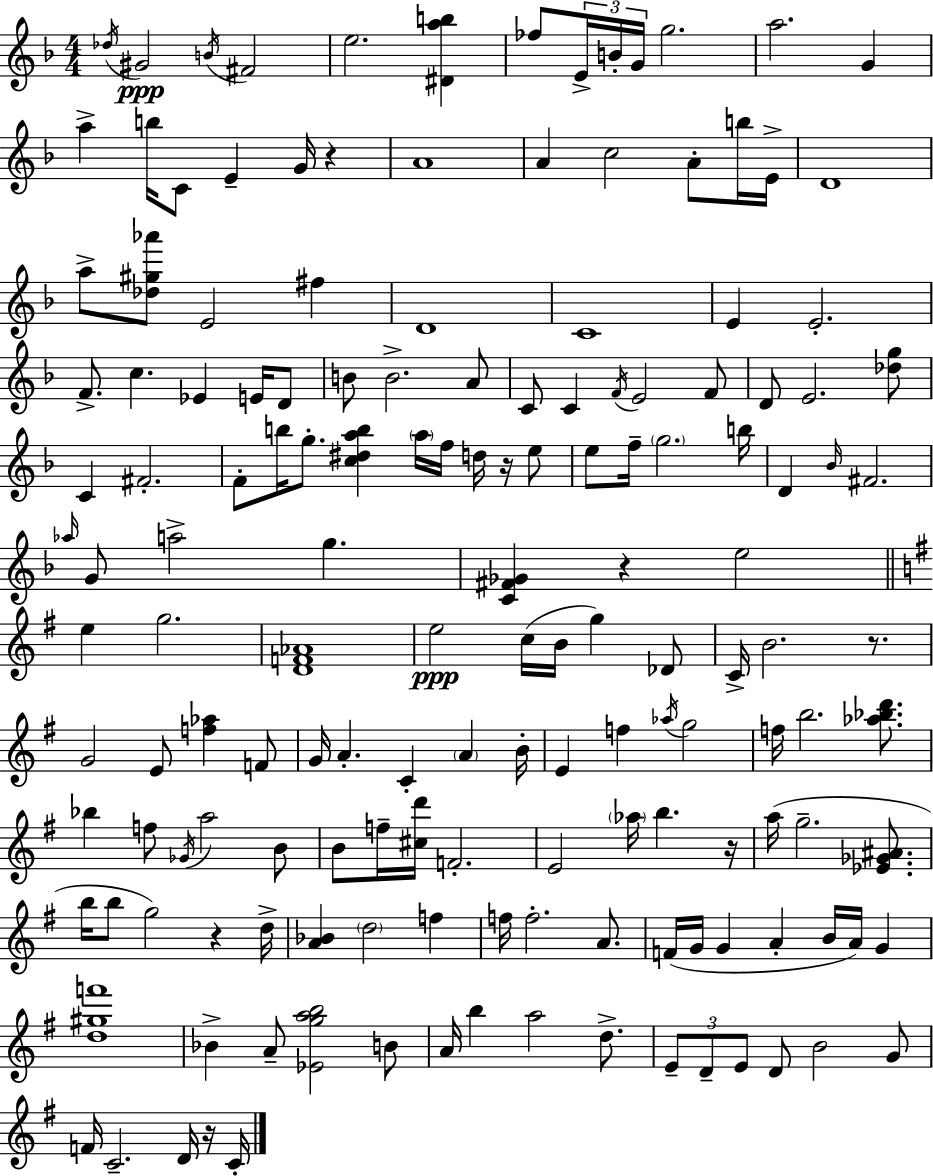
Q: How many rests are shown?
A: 7